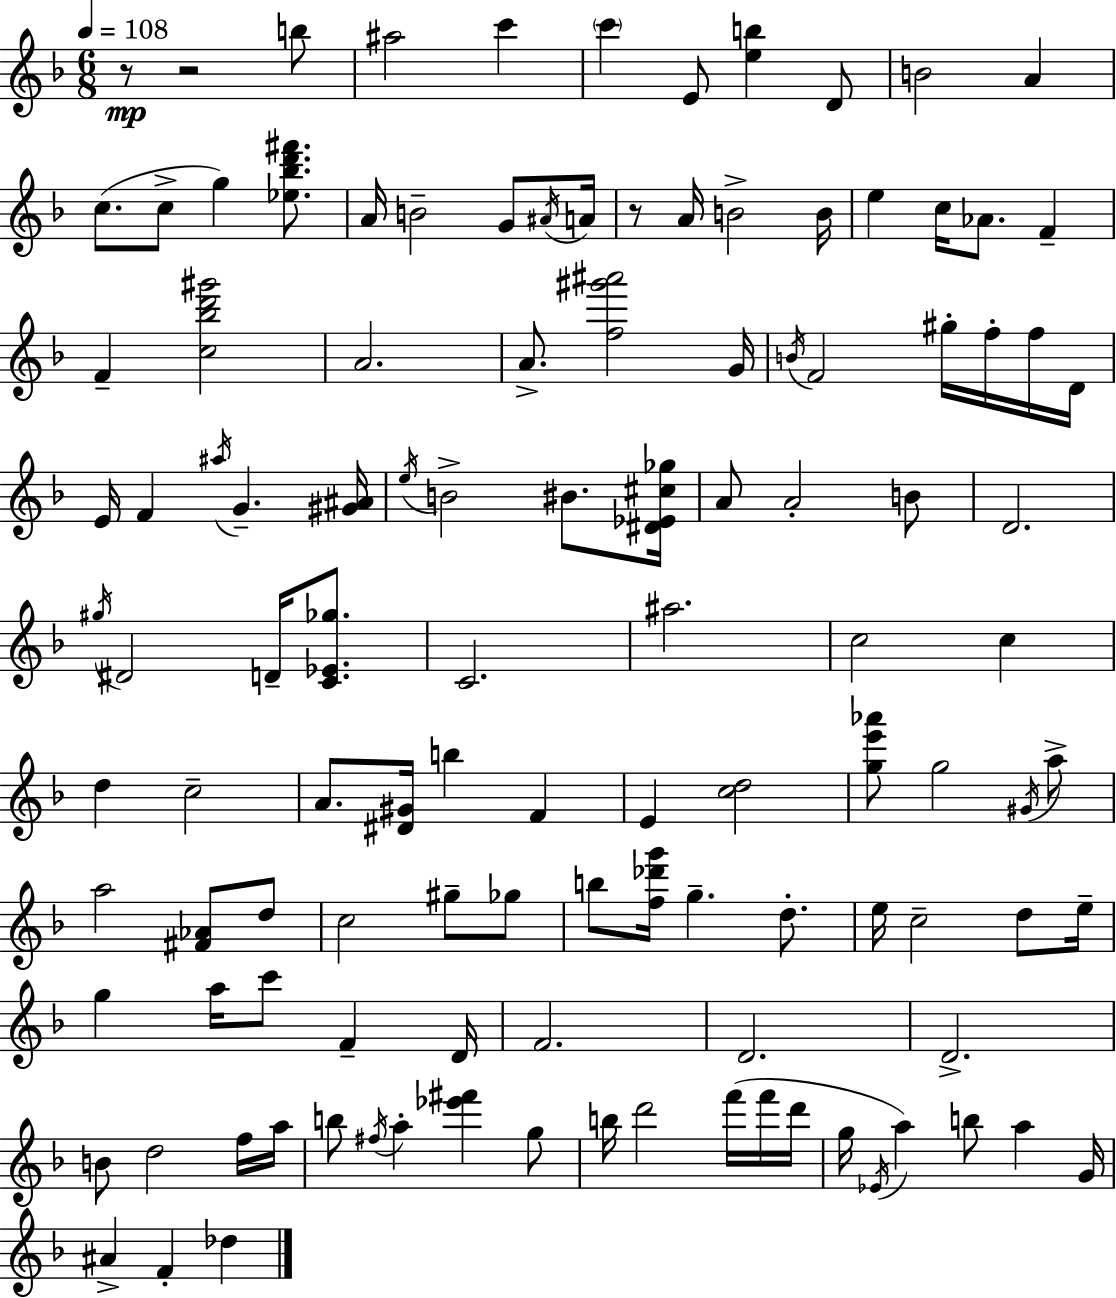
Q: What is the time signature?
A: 6/8